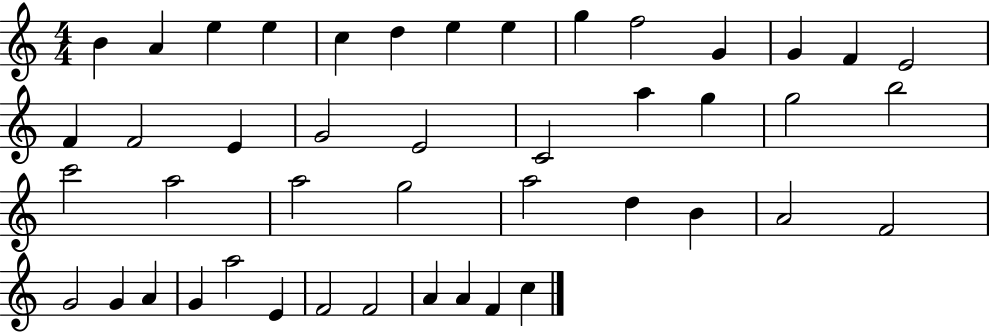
X:1
T:
M:4/4
L:1/8
K:C
B2 A2 e2 e2 | c2 d2 e2 e2 | g2 f4 G2 | G2 F2 E4 |
F2 F4 E2 | G4 E4 | C4 a2 g2 | g4 b4 |
c'4 a4 | a4 g4 | a4 d2 B2 | A4 F4 |
G4 G2 A2 | G2 a4 E2 | F4 F4 | A2 A2 F2 c2 |]